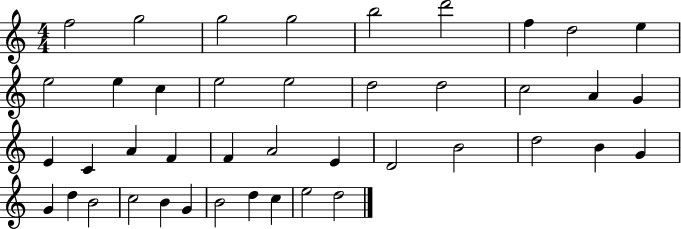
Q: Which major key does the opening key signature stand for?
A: C major